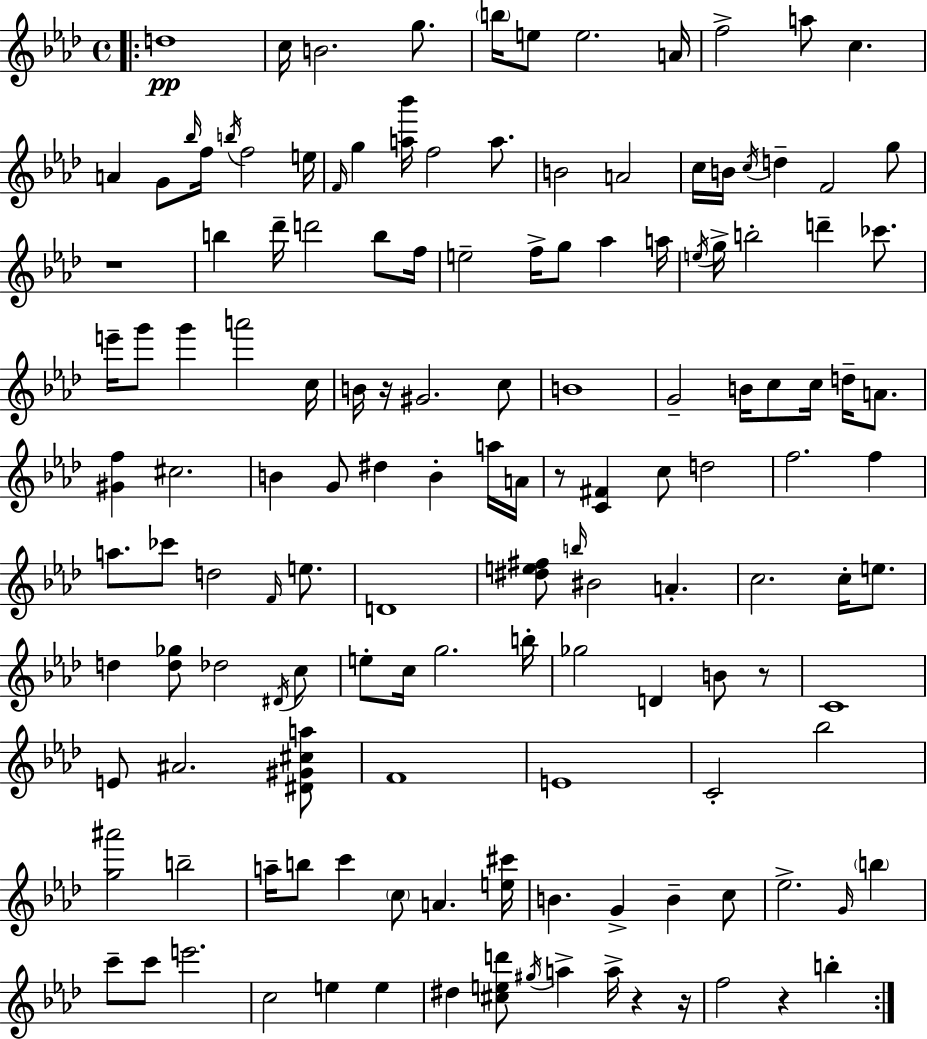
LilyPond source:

{
  \clef treble
  \time 4/4
  \defaultTimeSignature
  \key aes \major
  \repeat volta 2 { \bar ".|:" d''1\pp | c''16 b'2. g''8. | \parenthesize b''16 e''8 e''2. a'16 | f''2-> a''8 c''4. | \break a'4 g'8 \grace { bes''16 } f''16 \acciaccatura { b''16 } f''2 e''16 | \grace { f'16 } g''4 <a'' bes'''>16 f''2 a''8. | b'2 a'2 | c''16 b'16 \acciaccatura { c''16 } d''4-- f'2 g''8 | \break r1 | b''4 des'''16-- d'''2 b''8 f''16 | e''2-- f''16-> g''8 aes''4 a''16 | \acciaccatura { e''16 } g''16-> b''2-. d'''4-- ces'''8. | \break e'''16-- g'''8 g'''4 a'''2 c''16 | b'16 r16 gis'2. c''8 | b'1 | g'2-- b'16 c''8 c''16 d''16-- a'8. | \break <gis' f''>4 cis''2. | b'4 g'8 dis''4 b'4-. a''16 a'16 | r8 <c' fis'>4 c''8 d''2 | f''2. f''4 | \break a''8. ces'''8 d''2 \grace { f'16 } e''8. | d'1 | <dis'' e'' fis''>8 \grace { b''16 } bis'2 a'4.-. | c''2. c''16-. e''8. | \break d''4 <d'' ges''>8 des''2 \acciaccatura { dis'16 } c''8 | e''8-. c''16 g''2. b''16-. | ges''2 d'4 b'8 r8 | c'1 | \break e'8 ais'2. <dis' gis' cis'' a''>8 | f'1 | e'1 | c'2-. bes''2 | \break <g'' ais'''>2 b''2-- | a''16-- b''8 c'''4 \parenthesize c''8 a'4. <e'' cis'''>16 | b'4. g'4-> b'4-- c''8 | ees''2.-> \grace { g'16 } \parenthesize b''4 | \break c'''8-- c'''8 e'''2. | c''2 e''4 e''4 | dis''4 <cis'' e'' d'''>8 \acciaccatura { gis''16 } a''4-> a''16-> r4 r16 | f''2 r4 b''4-. | \break }
}